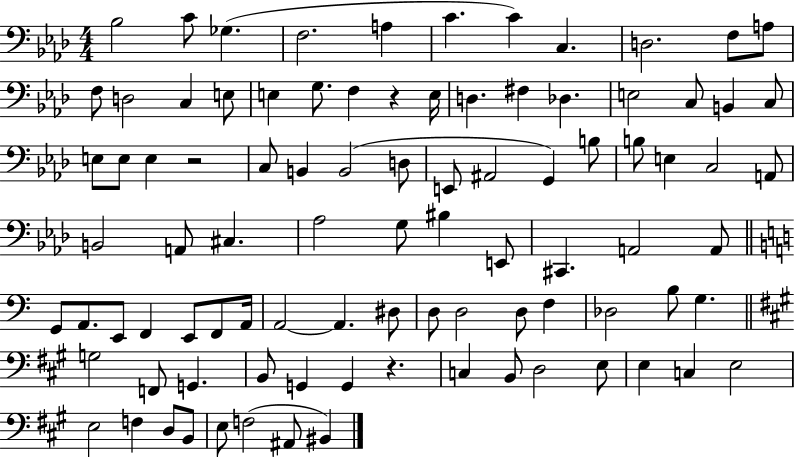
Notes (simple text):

Bb3/h C4/e Gb3/q. F3/h. A3/q C4/q. C4/q C3/q. D3/h. F3/e A3/e F3/e D3/h C3/q E3/e E3/q G3/e. F3/q R/q E3/s D3/q. F#3/q Db3/q. E3/h C3/e B2/q C3/e E3/e E3/e E3/q R/h C3/e B2/q B2/h D3/e E2/e A#2/h G2/q B3/e B3/e E3/q C3/h A2/e B2/h A2/e C#3/q. Ab3/h G3/e B#3/q E2/e C#2/q. A2/h A2/e G2/e A2/e. E2/e F2/q E2/e F2/e A2/s A2/h A2/q. D#3/e D3/e D3/h D3/e F3/q Db3/h B3/e G3/q. G3/h F2/e G2/q. B2/e G2/q G2/q R/q. C3/q B2/e D3/h E3/e E3/q C3/q E3/h E3/h F3/q D3/e B2/e E3/e F3/h A#2/e B#2/q